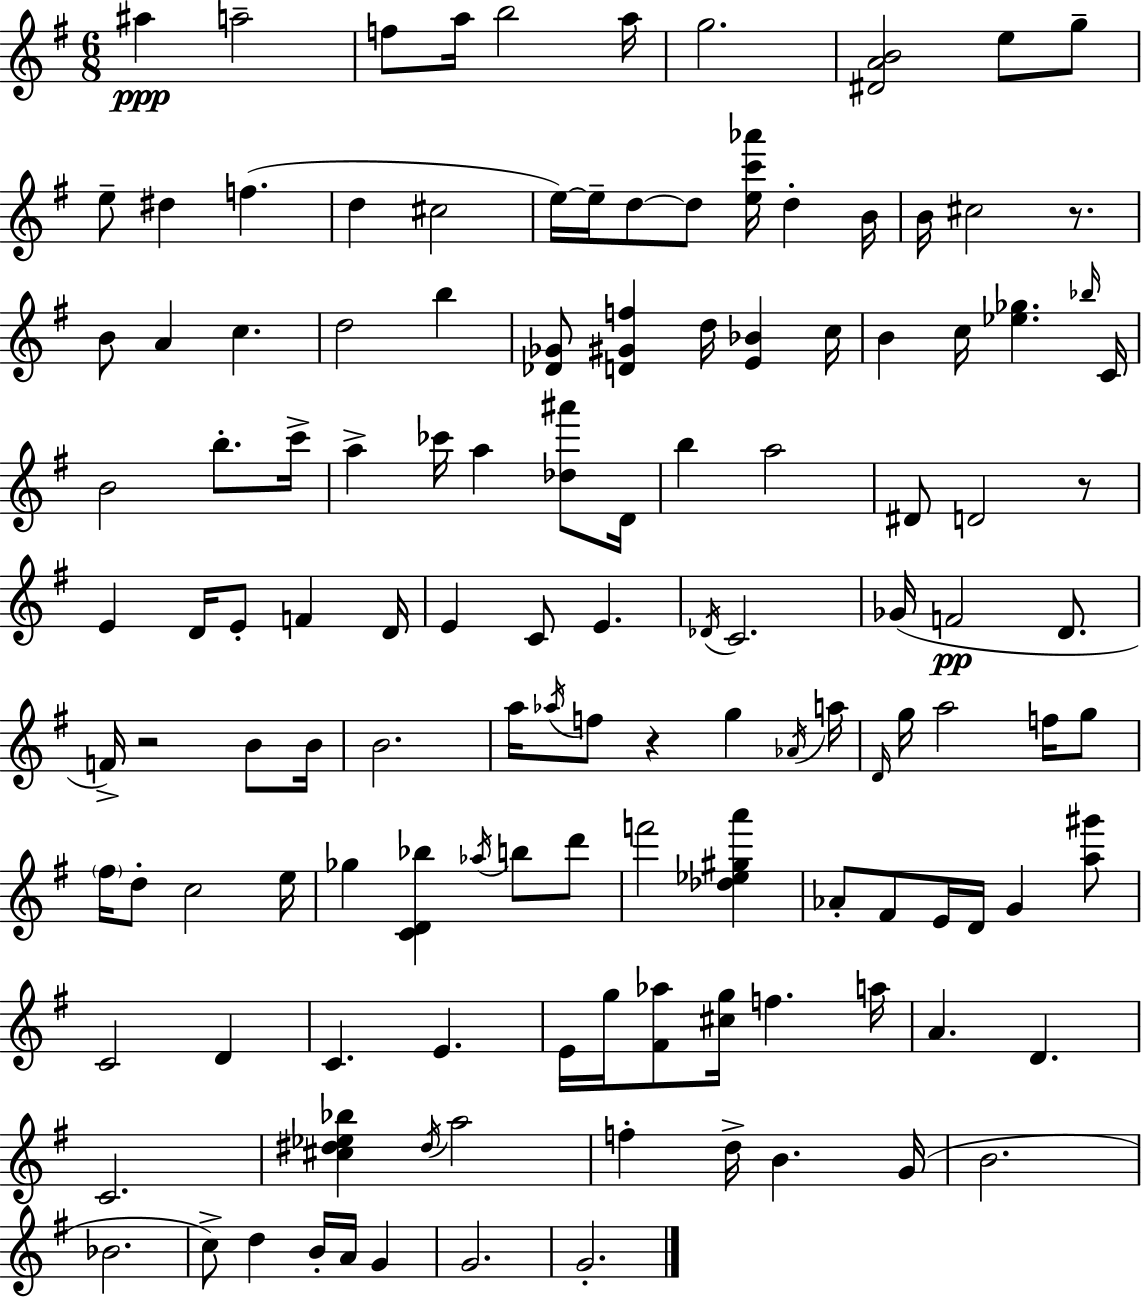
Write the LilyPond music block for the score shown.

{
  \clef treble
  \numericTimeSignature
  \time 6/8
  \key g \major
  ais''4\ppp a''2-- | f''8 a''16 b''2 a''16 | g''2. | <dis' a' b'>2 e''8 g''8-- | \break e''8-- dis''4 f''4.( | d''4 cis''2 | e''16~) e''16-- d''8~ d''8 <e'' c''' aes'''>16 d''4-. b'16 | b'16 cis''2 r8. | \break b'8 a'4 c''4. | d''2 b''4 | <des' ges'>8 <d' gis' f''>4 d''16 <e' bes'>4 c''16 | b'4 c''16 <ees'' ges''>4. \grace { bes''16 } c'16 | \break b'2 b''8.-. c'''16-> | a''4-> ces'''16 a''4 <des'' ais'''>8 d'16 | b''4 a''2 | dis'8 d'2 r8 | \break e'4 d'16 e'8-. f'4 d'16 | e'4 c'8 e'4. | \acciaccatura { des'16 } c'2. | ges'16( f'2\pp d'8. | \break f'16->) r2 b'8 b'16 | b'2. | a''16 \acciaccatura { aes''16 } f''8 r4 g''4 \acciaccatura { aes'16 } a''16 | \grace { d'16 } g''16 a''2 f''16 g''8 | \break \parenthesize fis''16 d''8-. c''2 e''16 | ges''4 <c' d' bes''>4 \acciaccatura { aes''16 } b''8 d'''8 | f'''2 <des'' ees'' gis'' a'''>4 | aes'8-. fis'8 e'16 d'16 g'4 <a'' gis'''>8 | \break c'2 d'4 | c'4. e'4. | e'16 g''16 <fis' aes''>8 <cis'' g''>16 f''4. a''16 | a'4. d'4. | \break c'2. | <cis'' dis'' ees'' bes''>4 \acciaccatura { dis''16 } a''2 | f''4-. d''16-> b'4. g'16( | b'2. | \break bes'2. | c''8->) d''4 b'16-. a'16 g'4 | g'2. | g'2.-. | \break \bar "|."
}